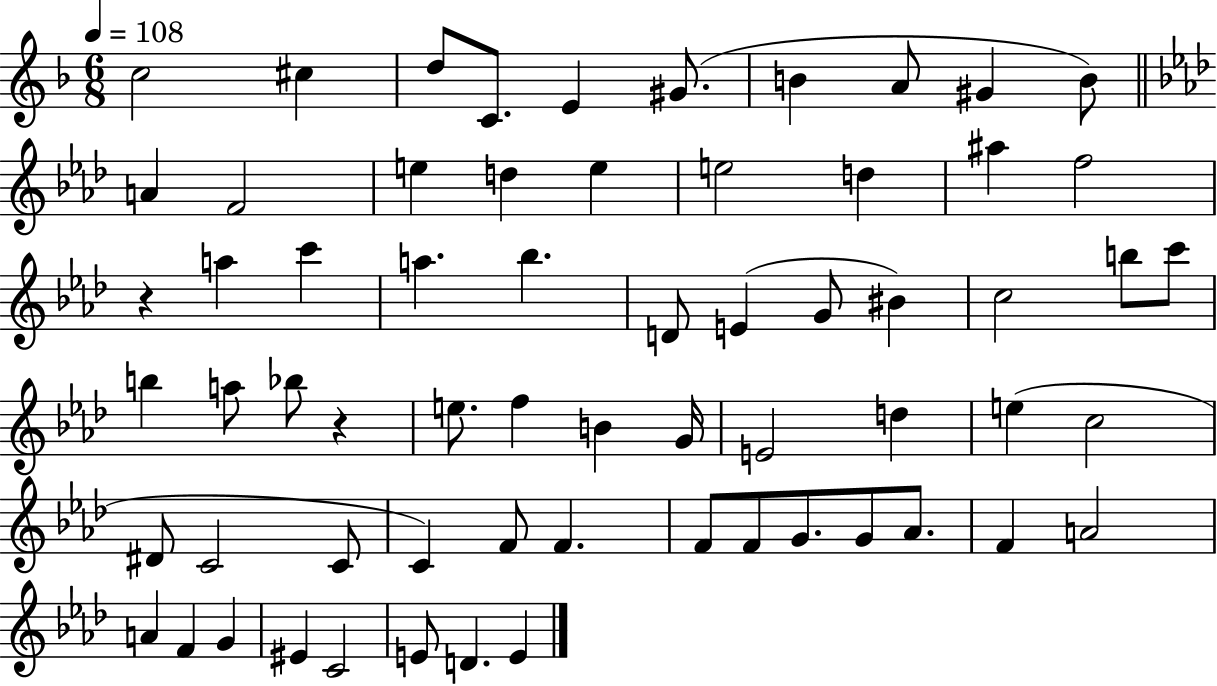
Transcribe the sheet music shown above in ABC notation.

X:1
T:
M:6/8
L:1/8
Q:1/4=108
K:F
c4 ^c2 | d C3/2 E2 (^G3/2 | =B2 A ^G2 =B) ||
K:Ab
=A2 F4 | =e2 =d2 =e2 | =e4 =d2 | ^a2 f4 |
z2 =a2 c'2 | =a3 b3 | =D (=E2 G ^B2) | c4 =b c' |
=b2 =a _b z2 | =e3/2 f2 =B2 G/2 | =E4 =d2 | (=e2 c4 |
^D C4 C | C2) F F3 | F F G3/2 G A3/2 | F2 =A4 |
=A2 F2 G2 | ^E2 C4 | =E =D3 =E2 |]